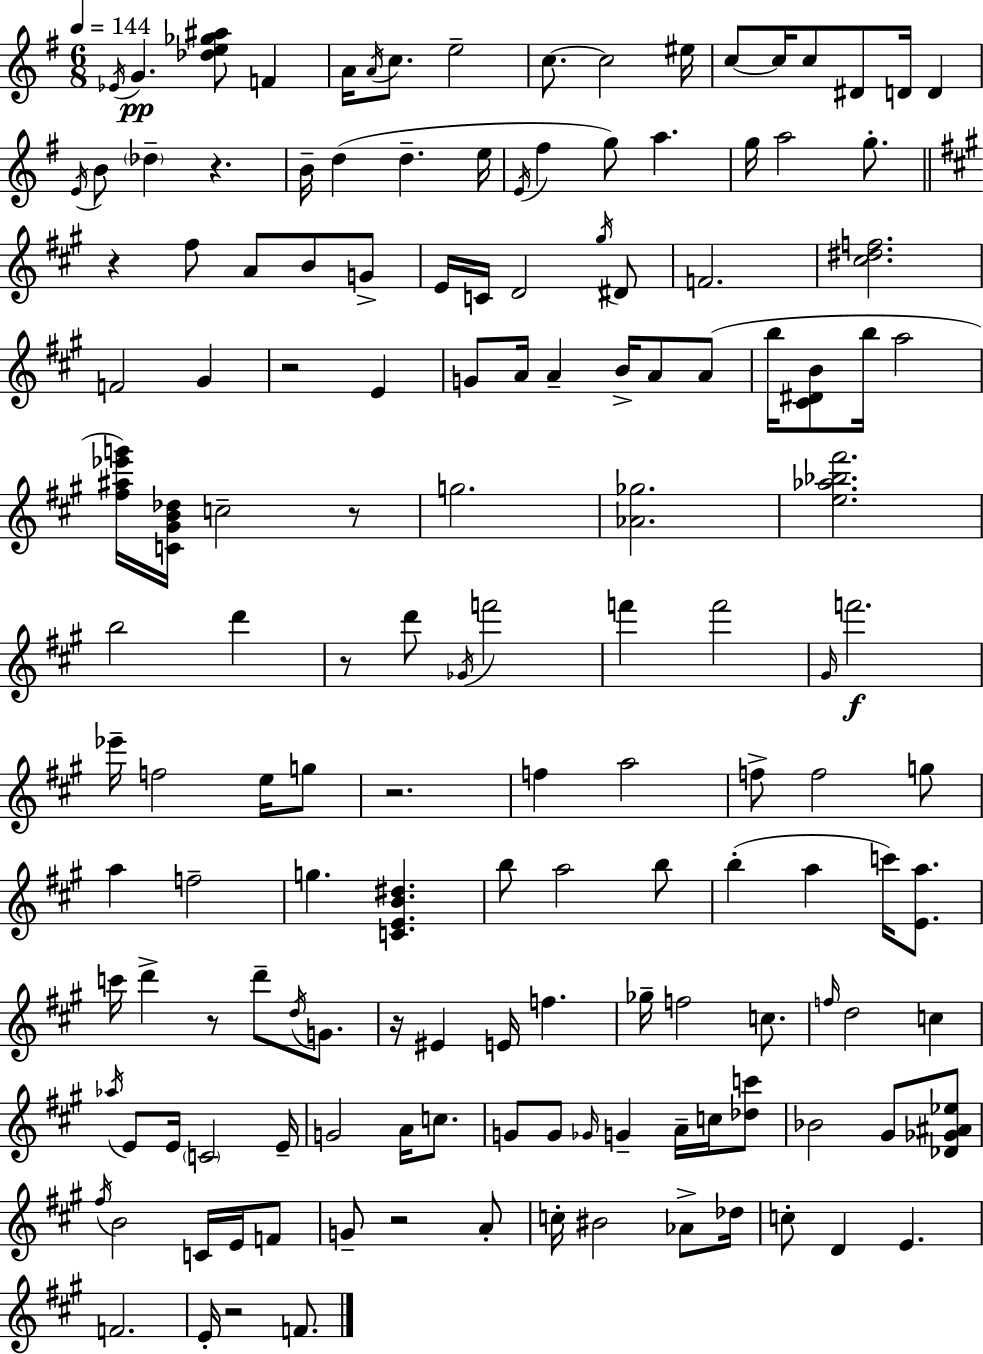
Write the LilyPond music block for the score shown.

{
  \clef treble
  \numericTimeSignature
  \time 6/8
  \key e \minor
  \tempo 4 = 144
  \acciaccatura { ees'16 }\pp g'4. <des'' e'' ges'' ais''>8 f'4 | a'16 \acciaccatura { a'16 } c''8. e''2-- | c''8.~ c''2 eis''16 | c''8~ c''16 c''8 dis'8 d'16 d'4 | \break \acciaccatura { e'16 } b'8 \parenthesize des''4-- r4. | b'16-- d''4( d''4.-- e''16 | \acciaccatura { e'16 } fis''4 g''8) a''4. | g''16 a''2 g''8.-. | \break \bar "||" \break \key a \major r4 fis''8 a'8 b'8 g'8-> | e'16 c'16 d'2 \acciaccatura { gis''16 } dis'8 | f'2. | <cis'' dis'' f''>2. | \break f'2 gis'4 | r2 e'4 | g'8 a'16 a'4-- b'16-> a'8 a'8( | b''16 <cis' dis' b'>8 b''16 a''2 | \break <fis'' ais'' ees''' g'''>16) <c' gis' b' des''>16 c''2-- r8 | g''2. | <aes' ges''>2. | <e'' aes'' bes'' fis'''>2. | \break b''2 d'''4 | r8 d'''8 \acciaccatura { ges'16 } f'''2 | f'''4 f'''2 | \grace { gis'16 } f'''2.\f | \break ees'''16-- f''2 e''16 g''8 | r2. | f''4 a''2 | f''8-> f''2 g''8 | \break a''4 f''2-- | g''4. <c' e' b' dis''>4. | b''8 a''2 b''8 | b''4-.( a''4 c'''16) <e' a''>8. | \break c'''16 d'''4-> r8 d'''8-- \acciaccatura { d''16 } g'8. | r16 eis'4 e'16 f''4. | ges''16-- f''2 c''8. | \grace { f''16 } d''2 c''4 | \break \acciaccatura { aes''16 } e'8 e'16 \parenthesize c'2 e'16-- | g'2 a'16 c''8. | g'8 g'8 \grace { ges'16 } g'4-- a'16-- c''16 <des'' c'''>8 | bes'2 gis'8 <des' ges' ais' ees''>8 | \break \acciaccatura { fis''16 } b'2 c'16 e'16 f'8 | g'8-- r2 a'8-. | c''16-. bis'2 aes'8-> des''16 | c''8-. d'4 e'4. | \break f'2. | e'16-. r2 f'8. | \bar "|."
}